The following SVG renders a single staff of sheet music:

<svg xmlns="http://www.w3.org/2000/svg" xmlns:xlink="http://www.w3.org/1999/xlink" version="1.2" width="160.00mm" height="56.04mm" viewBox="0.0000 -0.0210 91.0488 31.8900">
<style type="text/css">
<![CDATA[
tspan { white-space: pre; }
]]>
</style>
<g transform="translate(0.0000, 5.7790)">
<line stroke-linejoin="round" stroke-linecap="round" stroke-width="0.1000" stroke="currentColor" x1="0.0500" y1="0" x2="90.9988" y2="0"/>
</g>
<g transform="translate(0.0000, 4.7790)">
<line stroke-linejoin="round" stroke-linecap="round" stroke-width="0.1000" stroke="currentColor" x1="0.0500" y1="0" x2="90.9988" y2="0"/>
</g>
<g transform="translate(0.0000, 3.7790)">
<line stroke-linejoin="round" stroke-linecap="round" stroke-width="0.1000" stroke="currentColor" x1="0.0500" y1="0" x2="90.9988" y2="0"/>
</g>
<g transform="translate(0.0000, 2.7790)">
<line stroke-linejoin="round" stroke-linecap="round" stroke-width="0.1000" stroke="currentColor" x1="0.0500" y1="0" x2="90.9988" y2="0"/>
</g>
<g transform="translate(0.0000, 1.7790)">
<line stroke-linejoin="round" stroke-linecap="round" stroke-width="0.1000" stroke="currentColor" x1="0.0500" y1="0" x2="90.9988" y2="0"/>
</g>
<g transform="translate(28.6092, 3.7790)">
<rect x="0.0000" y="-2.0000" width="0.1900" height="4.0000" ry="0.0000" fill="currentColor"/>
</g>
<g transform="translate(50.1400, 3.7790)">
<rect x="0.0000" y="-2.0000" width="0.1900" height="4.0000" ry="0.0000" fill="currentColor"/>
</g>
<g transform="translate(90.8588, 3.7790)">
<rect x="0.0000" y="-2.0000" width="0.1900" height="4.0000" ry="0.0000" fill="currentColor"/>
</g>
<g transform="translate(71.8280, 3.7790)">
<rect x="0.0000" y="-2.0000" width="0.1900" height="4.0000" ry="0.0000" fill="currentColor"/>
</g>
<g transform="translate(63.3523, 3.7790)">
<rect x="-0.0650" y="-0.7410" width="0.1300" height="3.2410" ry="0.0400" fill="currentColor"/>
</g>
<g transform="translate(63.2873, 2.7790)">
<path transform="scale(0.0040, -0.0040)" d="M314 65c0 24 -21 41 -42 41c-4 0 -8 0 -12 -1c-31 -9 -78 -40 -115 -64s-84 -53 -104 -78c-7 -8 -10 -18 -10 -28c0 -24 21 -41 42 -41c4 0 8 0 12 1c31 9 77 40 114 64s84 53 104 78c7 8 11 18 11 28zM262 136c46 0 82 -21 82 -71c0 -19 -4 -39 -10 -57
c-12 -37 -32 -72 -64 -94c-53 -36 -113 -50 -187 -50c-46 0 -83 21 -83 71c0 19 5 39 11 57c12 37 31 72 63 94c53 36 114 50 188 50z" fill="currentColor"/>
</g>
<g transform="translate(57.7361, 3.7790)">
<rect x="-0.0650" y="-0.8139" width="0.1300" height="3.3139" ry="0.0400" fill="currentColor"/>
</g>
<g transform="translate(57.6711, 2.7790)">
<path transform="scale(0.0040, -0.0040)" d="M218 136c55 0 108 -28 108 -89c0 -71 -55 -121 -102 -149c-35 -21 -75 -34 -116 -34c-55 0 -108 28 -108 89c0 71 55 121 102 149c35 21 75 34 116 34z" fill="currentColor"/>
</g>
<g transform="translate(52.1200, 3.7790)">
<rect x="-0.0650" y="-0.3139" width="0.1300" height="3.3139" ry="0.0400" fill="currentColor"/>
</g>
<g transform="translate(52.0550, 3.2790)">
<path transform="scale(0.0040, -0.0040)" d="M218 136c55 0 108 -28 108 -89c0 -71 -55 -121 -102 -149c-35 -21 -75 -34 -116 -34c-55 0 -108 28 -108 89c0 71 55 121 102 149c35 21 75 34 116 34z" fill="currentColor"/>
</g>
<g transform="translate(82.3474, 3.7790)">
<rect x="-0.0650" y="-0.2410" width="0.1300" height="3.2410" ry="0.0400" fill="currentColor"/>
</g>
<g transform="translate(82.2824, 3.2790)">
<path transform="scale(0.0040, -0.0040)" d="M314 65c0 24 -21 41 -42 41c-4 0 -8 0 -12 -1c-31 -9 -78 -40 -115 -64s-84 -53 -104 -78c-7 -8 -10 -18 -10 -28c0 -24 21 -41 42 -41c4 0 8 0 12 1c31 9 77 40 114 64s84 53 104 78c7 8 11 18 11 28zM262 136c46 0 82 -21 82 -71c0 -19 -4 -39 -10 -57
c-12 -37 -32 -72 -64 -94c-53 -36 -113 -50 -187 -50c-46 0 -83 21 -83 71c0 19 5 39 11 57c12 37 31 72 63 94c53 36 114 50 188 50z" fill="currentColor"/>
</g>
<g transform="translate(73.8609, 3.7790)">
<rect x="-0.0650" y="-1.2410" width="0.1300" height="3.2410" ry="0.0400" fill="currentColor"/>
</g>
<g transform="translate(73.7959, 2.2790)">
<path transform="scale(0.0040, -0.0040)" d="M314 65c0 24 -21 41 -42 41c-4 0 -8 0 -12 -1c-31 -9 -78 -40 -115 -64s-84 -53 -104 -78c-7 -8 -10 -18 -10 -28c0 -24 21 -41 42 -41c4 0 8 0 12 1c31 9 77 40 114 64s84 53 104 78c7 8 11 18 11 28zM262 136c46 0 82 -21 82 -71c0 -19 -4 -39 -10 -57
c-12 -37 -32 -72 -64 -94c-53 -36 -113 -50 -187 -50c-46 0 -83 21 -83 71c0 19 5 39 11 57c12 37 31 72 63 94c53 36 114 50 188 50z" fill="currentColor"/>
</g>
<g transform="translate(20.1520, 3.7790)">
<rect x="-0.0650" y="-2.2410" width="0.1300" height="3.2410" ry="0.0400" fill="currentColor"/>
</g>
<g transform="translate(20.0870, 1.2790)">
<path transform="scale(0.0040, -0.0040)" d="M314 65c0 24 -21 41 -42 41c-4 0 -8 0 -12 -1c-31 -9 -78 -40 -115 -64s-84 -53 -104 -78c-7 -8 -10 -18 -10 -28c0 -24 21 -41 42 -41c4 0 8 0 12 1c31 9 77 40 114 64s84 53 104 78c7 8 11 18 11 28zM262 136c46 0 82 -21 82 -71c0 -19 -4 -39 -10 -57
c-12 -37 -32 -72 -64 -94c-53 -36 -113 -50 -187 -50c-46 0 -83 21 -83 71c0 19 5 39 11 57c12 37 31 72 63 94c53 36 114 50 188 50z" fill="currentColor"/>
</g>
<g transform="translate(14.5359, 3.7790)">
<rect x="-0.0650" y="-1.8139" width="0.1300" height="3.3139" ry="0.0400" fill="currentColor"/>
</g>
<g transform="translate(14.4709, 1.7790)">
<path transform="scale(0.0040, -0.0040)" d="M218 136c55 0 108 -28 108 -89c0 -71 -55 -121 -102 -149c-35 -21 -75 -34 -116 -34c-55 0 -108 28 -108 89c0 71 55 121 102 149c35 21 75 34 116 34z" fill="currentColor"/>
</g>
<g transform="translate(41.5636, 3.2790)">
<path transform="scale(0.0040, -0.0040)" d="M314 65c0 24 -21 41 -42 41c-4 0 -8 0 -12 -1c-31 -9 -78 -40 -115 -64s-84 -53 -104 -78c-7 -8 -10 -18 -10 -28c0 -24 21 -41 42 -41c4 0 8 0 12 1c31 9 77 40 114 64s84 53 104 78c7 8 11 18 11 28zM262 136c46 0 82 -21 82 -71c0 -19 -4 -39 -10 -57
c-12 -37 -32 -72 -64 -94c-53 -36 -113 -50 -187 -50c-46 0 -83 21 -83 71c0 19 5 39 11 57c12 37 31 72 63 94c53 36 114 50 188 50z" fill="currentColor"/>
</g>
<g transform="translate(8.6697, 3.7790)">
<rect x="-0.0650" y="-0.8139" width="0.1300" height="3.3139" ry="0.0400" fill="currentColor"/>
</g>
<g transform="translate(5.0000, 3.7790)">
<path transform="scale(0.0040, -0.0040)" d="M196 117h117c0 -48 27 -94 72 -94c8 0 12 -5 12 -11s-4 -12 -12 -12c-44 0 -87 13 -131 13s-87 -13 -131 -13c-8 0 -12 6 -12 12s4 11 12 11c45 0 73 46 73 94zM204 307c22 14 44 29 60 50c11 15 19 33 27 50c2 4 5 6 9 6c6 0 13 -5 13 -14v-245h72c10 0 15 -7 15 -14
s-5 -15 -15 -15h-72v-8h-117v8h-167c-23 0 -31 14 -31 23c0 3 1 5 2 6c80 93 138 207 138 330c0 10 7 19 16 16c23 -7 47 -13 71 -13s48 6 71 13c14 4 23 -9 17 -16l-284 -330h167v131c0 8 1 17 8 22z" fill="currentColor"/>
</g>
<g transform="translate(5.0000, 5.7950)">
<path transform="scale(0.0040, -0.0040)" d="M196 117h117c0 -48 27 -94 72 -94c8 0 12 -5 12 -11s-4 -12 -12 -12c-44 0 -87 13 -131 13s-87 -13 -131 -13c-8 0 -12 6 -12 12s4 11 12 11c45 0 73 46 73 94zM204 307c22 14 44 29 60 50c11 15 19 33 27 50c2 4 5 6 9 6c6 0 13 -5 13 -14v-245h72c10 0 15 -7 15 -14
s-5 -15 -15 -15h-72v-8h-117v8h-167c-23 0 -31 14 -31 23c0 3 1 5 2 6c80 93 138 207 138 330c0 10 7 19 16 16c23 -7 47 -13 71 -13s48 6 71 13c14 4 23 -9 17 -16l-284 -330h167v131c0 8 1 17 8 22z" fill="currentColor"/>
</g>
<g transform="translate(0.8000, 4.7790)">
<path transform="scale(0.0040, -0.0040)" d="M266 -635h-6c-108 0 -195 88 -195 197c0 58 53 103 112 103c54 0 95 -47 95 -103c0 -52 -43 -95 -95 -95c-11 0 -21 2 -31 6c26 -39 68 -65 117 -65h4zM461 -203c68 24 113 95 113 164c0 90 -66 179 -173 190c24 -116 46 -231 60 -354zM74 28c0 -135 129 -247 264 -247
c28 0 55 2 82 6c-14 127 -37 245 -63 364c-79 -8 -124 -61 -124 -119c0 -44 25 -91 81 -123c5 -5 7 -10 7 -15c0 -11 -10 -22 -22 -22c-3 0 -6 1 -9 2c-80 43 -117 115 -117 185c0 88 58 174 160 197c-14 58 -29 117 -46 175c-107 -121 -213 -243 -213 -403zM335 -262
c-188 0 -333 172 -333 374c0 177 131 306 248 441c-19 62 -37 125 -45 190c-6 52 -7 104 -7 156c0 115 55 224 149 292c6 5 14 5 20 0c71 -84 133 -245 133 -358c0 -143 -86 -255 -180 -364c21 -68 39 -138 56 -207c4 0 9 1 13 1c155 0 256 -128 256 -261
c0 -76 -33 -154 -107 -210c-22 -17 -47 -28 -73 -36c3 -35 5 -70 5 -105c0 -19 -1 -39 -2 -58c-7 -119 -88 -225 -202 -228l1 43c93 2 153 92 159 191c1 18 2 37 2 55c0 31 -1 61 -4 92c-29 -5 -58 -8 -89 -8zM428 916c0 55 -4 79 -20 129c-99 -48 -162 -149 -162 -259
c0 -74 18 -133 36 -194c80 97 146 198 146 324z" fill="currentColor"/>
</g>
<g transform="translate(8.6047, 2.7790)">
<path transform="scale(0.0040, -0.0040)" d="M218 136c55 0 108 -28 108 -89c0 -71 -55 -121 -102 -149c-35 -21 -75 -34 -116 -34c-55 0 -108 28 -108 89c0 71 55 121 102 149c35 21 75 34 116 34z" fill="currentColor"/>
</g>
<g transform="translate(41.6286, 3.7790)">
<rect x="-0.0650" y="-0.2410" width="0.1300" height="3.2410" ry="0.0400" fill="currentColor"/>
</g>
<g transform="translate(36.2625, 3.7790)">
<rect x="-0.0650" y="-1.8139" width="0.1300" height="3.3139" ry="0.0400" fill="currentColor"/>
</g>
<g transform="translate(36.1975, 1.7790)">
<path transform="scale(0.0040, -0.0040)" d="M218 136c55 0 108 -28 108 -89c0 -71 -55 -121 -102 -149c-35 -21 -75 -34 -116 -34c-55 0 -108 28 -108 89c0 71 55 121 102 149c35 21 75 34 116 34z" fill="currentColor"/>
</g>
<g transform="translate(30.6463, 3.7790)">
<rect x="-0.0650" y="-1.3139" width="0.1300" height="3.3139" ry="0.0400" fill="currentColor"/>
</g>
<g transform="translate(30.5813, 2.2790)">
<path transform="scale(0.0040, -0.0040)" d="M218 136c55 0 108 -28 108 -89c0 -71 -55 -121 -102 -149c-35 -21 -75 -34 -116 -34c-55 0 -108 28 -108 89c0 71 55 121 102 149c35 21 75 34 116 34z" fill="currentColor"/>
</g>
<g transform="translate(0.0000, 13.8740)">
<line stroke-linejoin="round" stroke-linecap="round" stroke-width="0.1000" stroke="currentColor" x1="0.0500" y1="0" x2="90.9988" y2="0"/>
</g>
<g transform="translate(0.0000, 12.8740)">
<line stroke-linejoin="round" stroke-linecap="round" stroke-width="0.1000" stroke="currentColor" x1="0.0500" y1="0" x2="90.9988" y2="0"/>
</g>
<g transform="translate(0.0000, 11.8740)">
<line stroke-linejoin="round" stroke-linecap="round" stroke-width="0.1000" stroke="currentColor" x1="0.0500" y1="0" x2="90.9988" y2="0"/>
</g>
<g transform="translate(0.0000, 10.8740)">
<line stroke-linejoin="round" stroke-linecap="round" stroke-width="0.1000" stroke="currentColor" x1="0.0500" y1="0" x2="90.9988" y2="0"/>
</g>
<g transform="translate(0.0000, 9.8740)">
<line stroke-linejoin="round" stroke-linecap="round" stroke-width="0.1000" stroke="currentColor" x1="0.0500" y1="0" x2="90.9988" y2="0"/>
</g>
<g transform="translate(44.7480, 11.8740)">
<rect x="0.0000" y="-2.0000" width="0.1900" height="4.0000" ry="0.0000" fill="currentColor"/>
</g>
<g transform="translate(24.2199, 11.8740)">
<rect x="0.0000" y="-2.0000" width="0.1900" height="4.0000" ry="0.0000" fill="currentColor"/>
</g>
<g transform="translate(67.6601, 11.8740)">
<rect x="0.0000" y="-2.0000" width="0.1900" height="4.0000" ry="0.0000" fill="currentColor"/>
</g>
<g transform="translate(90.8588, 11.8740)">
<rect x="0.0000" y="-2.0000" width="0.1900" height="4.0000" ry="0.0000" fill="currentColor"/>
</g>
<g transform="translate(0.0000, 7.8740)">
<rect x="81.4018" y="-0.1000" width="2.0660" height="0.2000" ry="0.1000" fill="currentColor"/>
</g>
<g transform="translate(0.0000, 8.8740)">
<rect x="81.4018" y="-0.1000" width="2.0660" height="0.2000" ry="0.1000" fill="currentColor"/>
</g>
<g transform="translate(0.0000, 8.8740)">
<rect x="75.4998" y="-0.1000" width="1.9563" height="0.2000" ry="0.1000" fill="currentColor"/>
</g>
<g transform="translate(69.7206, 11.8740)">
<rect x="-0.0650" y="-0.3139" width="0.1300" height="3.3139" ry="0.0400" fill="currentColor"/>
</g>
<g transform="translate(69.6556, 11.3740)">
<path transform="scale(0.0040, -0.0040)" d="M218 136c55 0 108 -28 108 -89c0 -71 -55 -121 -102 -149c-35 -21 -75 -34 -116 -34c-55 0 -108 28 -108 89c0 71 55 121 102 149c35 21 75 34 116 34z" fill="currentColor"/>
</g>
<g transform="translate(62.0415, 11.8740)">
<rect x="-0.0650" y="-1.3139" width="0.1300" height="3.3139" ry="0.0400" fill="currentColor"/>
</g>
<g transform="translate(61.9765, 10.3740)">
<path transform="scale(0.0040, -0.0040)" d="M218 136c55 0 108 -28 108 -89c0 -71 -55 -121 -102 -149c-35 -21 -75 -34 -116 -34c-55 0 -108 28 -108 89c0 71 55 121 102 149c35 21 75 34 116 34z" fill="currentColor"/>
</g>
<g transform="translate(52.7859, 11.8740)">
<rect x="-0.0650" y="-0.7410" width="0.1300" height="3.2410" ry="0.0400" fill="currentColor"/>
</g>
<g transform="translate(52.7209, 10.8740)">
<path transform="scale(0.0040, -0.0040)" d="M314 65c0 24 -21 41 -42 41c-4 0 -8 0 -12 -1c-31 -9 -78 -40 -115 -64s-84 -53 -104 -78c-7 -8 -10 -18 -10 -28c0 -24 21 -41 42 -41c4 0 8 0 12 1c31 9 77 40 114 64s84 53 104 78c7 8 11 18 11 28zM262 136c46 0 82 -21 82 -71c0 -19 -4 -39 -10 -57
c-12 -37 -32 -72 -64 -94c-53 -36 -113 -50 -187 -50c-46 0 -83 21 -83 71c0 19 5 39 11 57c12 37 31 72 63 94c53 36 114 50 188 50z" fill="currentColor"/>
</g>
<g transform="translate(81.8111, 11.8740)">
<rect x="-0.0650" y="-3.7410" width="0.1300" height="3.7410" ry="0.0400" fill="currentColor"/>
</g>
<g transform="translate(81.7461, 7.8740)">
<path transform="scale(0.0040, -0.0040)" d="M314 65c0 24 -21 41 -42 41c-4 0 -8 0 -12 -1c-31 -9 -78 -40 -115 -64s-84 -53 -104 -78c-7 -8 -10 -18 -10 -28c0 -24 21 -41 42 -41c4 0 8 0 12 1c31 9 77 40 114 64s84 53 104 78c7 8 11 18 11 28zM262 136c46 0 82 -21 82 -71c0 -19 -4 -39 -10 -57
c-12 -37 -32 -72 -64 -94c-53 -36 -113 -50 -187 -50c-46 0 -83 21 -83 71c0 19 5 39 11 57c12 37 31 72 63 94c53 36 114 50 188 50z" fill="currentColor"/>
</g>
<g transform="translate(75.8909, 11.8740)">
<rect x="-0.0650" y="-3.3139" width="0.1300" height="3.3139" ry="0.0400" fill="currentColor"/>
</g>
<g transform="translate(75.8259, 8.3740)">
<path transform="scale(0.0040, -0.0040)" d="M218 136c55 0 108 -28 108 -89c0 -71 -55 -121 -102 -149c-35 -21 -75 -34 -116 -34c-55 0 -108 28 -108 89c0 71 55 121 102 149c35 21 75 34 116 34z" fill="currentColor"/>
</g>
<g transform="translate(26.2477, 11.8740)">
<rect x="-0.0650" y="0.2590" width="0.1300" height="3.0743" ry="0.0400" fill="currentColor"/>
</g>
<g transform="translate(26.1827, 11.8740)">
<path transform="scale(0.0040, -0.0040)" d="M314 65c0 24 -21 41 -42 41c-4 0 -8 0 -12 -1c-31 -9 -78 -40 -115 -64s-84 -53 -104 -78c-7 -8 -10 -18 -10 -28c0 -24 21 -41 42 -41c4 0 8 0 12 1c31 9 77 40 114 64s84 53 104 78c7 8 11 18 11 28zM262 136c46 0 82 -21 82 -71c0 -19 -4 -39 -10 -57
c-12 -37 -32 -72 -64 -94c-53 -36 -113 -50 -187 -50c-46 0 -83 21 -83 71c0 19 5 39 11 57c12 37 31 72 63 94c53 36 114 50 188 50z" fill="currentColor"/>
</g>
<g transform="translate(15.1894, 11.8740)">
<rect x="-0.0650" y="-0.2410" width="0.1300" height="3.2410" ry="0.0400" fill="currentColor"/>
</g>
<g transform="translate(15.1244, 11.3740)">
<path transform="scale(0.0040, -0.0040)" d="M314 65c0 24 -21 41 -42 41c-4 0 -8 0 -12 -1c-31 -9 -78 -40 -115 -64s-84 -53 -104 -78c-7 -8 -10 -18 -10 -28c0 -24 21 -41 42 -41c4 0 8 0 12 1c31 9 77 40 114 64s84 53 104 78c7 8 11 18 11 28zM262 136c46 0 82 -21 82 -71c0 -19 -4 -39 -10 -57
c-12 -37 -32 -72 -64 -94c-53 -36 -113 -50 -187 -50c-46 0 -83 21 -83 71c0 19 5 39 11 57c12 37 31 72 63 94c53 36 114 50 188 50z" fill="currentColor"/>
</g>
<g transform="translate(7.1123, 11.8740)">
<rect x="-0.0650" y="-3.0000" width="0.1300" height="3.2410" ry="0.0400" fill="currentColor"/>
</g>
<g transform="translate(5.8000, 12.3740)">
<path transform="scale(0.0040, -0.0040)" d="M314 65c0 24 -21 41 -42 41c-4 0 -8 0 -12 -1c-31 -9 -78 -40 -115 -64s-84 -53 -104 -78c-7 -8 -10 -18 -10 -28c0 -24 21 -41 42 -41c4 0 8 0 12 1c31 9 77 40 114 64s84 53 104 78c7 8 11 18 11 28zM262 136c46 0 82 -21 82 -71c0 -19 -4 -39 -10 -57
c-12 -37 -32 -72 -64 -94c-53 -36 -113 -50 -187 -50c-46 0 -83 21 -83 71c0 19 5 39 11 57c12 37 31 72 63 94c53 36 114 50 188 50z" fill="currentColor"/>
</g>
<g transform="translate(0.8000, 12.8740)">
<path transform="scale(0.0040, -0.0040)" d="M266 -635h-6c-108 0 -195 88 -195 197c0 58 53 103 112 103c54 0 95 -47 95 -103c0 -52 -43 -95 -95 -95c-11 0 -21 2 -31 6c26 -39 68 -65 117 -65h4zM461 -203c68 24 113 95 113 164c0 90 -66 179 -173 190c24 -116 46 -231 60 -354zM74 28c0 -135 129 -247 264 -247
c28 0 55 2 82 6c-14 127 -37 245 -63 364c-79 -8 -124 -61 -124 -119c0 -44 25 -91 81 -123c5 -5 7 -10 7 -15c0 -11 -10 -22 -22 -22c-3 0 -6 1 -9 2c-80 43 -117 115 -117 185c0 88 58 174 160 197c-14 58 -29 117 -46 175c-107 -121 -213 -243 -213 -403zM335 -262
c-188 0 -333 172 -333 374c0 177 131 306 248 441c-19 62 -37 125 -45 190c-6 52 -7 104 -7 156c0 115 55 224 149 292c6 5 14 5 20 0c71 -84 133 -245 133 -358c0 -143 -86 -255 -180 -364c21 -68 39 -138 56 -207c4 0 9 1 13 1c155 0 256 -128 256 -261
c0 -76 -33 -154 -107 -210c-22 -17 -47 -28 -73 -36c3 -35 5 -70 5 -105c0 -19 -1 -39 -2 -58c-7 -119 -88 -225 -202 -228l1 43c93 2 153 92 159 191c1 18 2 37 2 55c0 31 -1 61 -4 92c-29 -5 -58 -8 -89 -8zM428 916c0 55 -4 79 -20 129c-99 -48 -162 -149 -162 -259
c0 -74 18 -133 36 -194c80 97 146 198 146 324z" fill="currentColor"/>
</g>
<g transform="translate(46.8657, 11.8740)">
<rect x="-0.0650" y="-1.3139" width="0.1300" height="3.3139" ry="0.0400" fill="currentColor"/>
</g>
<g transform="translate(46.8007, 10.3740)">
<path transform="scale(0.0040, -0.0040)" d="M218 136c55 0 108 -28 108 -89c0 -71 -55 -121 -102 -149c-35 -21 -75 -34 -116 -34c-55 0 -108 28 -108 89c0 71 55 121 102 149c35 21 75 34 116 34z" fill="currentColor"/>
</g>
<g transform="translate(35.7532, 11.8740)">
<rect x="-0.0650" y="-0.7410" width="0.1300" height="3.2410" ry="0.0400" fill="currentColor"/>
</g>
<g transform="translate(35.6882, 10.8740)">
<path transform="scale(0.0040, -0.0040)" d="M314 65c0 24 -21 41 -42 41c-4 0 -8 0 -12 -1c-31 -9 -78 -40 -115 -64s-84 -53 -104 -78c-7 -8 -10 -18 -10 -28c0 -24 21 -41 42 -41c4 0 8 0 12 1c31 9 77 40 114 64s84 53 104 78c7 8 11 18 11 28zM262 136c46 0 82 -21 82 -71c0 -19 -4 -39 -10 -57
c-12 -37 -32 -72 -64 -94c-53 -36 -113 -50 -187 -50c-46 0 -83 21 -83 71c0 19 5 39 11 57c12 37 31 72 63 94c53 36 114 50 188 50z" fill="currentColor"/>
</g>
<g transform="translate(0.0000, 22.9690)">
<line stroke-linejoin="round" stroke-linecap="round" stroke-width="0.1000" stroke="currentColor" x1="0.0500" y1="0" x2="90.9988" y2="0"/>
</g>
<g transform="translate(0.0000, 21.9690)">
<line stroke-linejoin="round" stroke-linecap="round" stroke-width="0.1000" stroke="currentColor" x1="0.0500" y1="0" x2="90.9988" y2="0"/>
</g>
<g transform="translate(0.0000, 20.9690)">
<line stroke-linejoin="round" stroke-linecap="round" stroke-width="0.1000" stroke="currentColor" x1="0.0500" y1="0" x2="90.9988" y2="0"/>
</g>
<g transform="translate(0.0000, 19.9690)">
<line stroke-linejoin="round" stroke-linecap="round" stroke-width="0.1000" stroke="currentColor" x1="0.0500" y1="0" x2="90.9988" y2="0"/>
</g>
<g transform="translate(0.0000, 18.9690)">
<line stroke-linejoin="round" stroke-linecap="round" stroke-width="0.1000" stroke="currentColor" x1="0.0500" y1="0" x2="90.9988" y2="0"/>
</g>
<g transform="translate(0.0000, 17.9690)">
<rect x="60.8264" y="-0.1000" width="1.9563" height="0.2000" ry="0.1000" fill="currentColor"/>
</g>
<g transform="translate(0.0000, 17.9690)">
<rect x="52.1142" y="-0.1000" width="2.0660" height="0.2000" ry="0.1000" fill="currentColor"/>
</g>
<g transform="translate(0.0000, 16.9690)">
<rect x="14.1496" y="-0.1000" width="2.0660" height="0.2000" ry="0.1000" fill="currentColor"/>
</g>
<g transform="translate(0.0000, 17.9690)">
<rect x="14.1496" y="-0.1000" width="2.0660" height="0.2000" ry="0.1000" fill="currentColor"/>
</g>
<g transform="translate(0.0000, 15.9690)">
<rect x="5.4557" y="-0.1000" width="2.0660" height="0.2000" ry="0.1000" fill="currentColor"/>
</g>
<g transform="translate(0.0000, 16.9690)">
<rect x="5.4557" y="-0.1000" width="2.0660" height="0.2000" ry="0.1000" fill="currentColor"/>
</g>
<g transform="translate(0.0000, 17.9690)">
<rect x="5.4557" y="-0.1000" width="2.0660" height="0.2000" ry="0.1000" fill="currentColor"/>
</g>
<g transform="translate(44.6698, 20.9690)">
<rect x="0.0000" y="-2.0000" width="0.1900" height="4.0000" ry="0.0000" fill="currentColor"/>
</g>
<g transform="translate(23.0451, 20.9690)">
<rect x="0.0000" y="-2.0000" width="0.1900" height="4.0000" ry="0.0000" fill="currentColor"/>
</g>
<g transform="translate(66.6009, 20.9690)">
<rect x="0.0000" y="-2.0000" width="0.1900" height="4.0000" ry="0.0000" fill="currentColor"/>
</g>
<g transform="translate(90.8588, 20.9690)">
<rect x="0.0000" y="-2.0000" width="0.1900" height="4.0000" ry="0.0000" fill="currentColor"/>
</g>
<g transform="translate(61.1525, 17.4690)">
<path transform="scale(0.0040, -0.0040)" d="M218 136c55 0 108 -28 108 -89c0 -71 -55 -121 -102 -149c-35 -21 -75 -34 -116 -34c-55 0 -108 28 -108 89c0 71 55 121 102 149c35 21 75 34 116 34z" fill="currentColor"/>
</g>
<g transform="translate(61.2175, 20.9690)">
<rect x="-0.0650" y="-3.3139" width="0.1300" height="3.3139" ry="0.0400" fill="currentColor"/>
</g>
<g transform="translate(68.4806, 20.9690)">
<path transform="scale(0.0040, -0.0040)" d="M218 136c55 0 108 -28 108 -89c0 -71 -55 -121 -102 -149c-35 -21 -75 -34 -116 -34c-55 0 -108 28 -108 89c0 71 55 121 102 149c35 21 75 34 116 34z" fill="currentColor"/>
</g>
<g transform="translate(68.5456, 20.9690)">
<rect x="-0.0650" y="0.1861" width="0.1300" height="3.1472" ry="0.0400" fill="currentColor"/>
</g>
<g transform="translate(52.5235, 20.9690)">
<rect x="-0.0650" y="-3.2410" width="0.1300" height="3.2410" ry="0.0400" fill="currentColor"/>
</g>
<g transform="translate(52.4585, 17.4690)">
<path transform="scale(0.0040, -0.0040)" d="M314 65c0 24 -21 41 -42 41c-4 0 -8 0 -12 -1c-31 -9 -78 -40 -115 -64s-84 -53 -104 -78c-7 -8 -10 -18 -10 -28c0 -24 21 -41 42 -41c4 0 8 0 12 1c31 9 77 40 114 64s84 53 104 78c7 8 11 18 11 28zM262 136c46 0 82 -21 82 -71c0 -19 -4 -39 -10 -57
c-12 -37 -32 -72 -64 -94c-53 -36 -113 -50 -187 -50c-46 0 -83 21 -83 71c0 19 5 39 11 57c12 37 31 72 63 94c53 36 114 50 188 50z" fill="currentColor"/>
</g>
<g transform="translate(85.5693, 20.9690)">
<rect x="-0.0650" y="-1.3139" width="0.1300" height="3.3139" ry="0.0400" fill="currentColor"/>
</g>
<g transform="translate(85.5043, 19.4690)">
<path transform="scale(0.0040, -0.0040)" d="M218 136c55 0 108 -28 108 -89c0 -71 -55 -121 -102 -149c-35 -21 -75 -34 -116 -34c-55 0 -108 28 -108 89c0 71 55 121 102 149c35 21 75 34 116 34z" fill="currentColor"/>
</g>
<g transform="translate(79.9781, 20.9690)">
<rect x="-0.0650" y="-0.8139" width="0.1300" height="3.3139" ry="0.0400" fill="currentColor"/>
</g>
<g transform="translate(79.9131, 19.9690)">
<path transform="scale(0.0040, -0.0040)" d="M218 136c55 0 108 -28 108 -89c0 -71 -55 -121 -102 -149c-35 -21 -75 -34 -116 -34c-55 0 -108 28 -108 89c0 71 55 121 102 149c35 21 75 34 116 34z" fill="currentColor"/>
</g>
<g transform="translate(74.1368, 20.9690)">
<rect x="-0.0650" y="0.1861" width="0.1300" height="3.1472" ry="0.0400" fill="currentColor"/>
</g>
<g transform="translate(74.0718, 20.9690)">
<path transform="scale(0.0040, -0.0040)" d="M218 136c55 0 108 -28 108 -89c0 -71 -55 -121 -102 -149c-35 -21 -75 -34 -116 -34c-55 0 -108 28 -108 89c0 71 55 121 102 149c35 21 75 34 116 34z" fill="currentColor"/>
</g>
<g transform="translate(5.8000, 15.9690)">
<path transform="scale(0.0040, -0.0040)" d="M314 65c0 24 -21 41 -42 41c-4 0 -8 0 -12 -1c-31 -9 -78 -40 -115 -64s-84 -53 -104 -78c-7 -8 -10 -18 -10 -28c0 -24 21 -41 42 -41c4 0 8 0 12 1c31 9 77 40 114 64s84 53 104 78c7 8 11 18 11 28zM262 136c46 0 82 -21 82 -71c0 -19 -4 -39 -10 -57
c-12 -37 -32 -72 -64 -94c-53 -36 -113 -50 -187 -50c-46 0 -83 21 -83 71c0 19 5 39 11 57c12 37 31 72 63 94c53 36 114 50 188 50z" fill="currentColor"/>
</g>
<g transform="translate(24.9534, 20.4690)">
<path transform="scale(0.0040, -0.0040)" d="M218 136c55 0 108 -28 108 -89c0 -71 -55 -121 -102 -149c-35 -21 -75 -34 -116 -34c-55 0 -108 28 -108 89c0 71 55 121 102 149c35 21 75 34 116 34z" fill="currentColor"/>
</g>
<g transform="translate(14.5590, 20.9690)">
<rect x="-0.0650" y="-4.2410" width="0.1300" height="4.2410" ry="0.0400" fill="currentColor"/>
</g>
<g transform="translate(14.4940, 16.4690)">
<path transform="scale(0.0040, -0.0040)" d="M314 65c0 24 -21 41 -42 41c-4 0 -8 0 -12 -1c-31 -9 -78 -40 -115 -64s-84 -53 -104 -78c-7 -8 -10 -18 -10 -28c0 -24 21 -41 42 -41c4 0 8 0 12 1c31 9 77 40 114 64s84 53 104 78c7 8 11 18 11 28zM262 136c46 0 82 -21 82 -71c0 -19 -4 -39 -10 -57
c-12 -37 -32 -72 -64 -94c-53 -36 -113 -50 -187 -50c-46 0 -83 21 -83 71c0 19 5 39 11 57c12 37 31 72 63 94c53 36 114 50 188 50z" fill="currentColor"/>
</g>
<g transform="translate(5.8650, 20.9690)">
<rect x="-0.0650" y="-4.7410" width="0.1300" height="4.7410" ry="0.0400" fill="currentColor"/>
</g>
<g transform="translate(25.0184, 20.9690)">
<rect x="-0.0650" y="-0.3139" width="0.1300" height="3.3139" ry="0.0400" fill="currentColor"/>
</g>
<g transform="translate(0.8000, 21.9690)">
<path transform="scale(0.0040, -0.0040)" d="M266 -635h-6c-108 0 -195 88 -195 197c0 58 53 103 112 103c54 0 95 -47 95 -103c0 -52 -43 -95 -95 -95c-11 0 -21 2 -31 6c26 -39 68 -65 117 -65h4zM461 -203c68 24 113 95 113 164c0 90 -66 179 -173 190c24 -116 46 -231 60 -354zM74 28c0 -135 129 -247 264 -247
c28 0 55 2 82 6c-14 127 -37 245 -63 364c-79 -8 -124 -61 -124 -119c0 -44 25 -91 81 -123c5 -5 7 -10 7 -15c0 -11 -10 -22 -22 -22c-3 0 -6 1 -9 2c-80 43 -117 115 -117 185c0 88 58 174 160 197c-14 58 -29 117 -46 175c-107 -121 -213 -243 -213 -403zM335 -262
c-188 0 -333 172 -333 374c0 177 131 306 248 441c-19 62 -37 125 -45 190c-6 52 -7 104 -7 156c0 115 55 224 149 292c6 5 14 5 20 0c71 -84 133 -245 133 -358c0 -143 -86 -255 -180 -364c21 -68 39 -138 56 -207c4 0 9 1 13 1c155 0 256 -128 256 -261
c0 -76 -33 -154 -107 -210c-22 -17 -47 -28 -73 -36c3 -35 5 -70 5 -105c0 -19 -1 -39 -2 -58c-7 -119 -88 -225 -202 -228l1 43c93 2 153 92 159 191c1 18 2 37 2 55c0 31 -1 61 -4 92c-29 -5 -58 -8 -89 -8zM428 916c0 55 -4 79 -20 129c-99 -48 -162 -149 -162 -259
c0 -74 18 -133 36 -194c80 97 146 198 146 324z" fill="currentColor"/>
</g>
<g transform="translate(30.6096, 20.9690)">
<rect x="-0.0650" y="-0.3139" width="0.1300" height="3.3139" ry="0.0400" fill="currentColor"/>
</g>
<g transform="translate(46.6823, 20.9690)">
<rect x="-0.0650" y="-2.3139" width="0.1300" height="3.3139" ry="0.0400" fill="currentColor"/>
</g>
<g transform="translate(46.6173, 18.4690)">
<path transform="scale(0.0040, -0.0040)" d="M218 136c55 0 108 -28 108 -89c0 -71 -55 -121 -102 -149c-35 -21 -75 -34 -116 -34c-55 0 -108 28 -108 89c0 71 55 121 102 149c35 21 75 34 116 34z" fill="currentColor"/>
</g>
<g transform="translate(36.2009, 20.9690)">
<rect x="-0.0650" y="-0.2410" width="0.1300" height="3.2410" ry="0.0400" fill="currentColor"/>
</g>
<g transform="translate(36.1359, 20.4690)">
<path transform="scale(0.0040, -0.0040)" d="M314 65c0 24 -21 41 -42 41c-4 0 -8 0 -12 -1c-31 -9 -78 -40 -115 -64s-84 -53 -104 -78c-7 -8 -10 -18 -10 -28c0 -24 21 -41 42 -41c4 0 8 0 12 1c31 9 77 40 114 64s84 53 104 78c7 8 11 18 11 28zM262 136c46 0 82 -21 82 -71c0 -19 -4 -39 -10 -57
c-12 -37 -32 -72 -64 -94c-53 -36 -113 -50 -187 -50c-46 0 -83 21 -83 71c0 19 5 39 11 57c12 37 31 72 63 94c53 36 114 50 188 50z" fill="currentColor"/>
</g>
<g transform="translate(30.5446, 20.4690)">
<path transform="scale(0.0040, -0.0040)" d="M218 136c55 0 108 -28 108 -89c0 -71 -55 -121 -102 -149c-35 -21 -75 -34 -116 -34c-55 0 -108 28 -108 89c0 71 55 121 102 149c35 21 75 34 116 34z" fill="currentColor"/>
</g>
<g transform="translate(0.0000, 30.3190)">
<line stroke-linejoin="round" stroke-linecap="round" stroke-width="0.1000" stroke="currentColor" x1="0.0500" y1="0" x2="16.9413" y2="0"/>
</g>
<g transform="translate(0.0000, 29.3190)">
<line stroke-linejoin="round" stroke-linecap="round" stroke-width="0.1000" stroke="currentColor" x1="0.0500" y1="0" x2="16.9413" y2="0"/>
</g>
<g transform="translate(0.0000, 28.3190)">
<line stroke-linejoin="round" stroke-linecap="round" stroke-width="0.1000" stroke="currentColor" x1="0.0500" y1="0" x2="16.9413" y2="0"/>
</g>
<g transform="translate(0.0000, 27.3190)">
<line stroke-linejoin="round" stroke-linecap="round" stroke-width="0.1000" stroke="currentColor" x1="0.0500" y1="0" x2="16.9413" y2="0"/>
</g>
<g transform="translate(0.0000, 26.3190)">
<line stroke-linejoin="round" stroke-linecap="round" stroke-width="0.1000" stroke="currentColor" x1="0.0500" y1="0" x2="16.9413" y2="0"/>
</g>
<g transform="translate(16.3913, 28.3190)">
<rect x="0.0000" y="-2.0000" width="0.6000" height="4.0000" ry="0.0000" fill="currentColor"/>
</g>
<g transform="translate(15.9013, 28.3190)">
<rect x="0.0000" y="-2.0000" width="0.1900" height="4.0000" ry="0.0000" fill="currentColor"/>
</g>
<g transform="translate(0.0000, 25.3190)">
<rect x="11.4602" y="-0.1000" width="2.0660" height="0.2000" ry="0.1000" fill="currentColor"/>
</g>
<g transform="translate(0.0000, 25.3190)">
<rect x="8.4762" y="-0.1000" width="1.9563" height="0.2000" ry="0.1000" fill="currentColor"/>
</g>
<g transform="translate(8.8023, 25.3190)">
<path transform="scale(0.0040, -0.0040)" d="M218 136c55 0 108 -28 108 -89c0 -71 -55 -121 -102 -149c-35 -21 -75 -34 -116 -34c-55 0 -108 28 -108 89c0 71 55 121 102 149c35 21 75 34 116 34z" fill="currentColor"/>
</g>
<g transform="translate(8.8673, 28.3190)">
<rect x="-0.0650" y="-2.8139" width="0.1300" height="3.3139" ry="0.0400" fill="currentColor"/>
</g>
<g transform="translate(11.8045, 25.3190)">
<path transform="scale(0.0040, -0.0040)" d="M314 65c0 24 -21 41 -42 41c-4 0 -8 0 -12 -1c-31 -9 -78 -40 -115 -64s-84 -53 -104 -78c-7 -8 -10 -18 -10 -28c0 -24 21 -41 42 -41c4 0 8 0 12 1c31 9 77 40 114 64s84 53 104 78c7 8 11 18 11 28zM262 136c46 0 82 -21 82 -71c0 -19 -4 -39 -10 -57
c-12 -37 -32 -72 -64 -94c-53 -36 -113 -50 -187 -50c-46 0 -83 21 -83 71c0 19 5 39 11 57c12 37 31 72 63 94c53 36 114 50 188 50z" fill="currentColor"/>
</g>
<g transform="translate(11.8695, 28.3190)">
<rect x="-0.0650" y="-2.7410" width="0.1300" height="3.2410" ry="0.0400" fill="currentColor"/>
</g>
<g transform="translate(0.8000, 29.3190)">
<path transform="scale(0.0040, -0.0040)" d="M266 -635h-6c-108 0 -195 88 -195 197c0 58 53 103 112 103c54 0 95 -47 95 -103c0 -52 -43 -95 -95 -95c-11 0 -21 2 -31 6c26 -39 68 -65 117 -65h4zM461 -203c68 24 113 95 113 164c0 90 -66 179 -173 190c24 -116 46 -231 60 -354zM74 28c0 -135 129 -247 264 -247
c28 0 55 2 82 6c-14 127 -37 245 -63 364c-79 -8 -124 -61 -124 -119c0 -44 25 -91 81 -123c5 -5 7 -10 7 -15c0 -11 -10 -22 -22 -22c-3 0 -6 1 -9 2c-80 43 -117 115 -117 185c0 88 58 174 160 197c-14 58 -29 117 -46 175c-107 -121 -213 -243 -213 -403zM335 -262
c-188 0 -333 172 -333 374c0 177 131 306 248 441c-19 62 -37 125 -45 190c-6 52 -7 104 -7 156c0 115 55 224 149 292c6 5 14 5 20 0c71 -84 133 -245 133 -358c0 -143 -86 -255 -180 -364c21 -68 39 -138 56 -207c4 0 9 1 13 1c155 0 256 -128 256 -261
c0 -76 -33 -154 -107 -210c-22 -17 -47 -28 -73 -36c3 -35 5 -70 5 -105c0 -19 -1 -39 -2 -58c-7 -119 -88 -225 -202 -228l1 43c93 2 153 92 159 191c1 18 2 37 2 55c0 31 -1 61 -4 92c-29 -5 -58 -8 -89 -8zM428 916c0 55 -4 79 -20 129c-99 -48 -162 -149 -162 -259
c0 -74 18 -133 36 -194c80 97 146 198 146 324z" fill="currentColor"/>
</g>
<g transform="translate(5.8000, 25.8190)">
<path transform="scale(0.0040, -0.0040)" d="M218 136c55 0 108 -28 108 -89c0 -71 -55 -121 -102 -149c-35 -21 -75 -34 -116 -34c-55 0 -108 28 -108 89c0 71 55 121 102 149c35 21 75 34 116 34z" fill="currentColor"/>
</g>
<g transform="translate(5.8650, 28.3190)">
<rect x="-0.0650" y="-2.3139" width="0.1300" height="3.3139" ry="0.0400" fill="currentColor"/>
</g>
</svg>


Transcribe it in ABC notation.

X:1
T:
M:4/4
L:1/8
K:C
d2 f2 g4 | e2 f2 c4 | c2 d2 d4 | e4 c4 |
A4 c4 | B4 d4 | e2 d4 e2 | c2 b2 c'4 |
e'4 d'4 | c2 c2 c4 | g2 b4 b2 | B2 B2 d2 e2 |
g2 a2 a4 |]